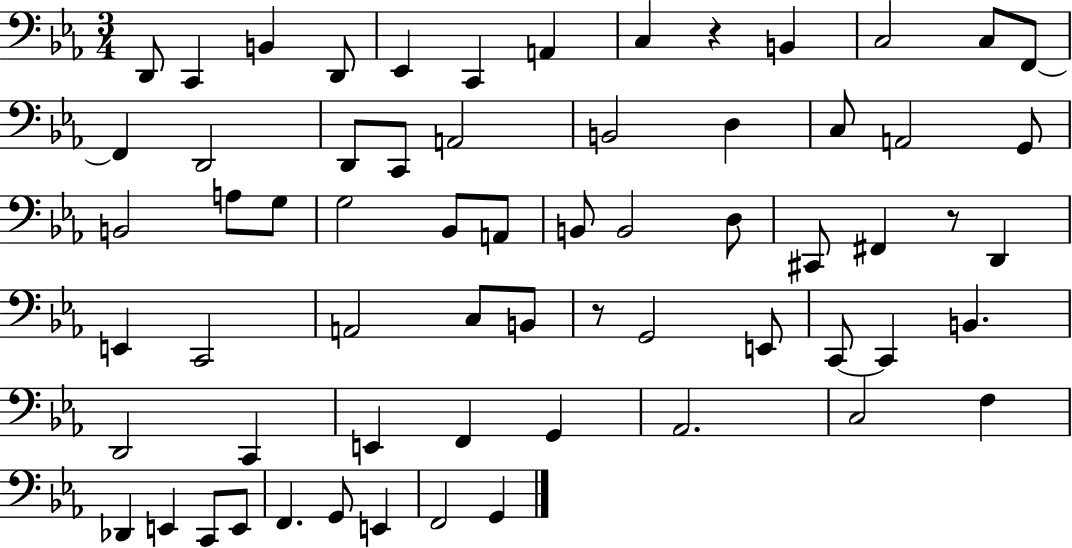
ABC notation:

X:1
T:
M:3/4
L:1/8
K:Eb clef=bass
D,, C,,2 =B,,2 D,, | E,,2 C,,2 =A,,2 | C,2 z2 =B,,2 | C,4 C, F,,- |
F,,2 D,,4 | D,, C,, =A,,4 | =B,,4 D,2 | C, =A,,4 G,, |
=B,,4 =A, G, | G,4 B,, =A,, | =B,, =B,,4 D, | ^C,, ^F,,2 z D,,2 |
=E,,2 C,,4 | =A,,4 C, =B,, | z G,,4 =E,, | C,,- C,,2 =B,,3 |
D,,4 C,,2 | =E,,2 F,,2 G,,2 | A,,6 | C,4 F,2 |
_D,,2 =E,,2 C,, =E,, | F,,3 G,, =E,,2 | F,,4 G,,2 |]